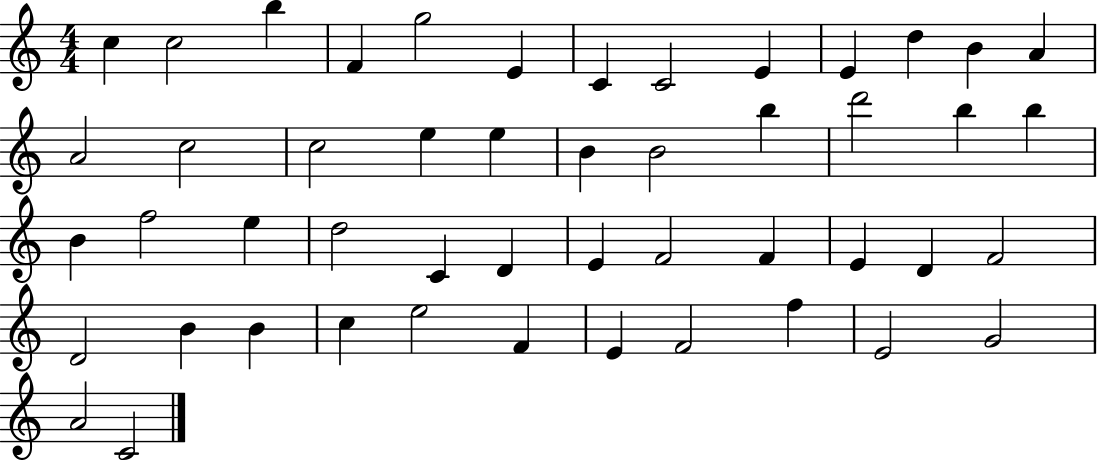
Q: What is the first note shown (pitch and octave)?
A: C5